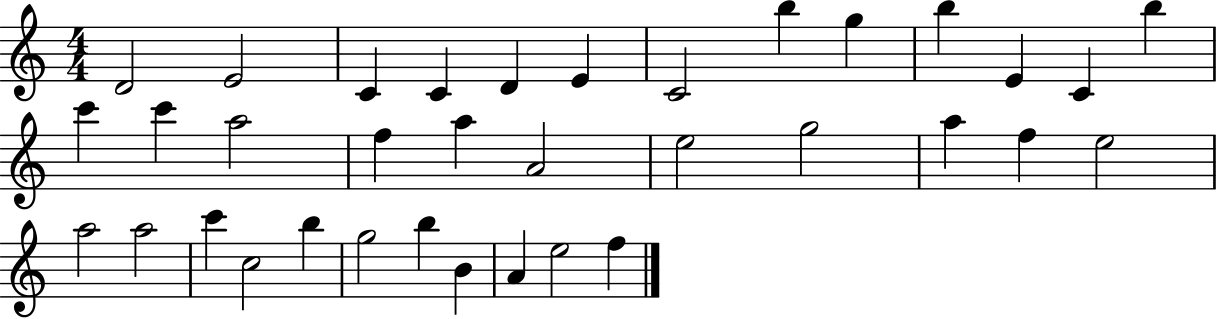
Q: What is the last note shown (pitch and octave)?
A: F5